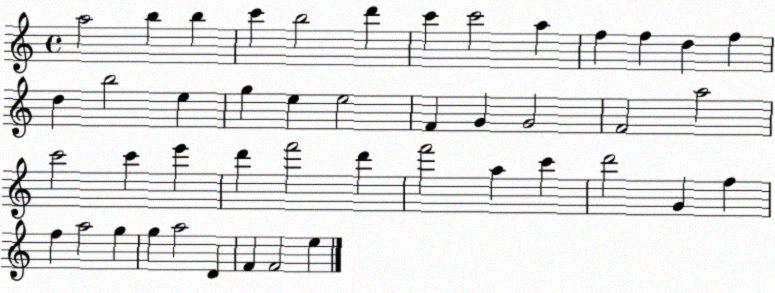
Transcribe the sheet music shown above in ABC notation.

X:1
T:
M:C
L:1/8
K:C
a4 b2 b2 | c'2 b4 d'2 | c'2 c'4 a2 | f2 f2 d2 f2 |
d2 b4 e2 | g2 e2 e4 | F2 G2 G4 | F4 a4 |
c'4 c'2 e'2 | d'2 f'4 d'2 | f'4 a2 c'2 | d'4 G2 f2 |
f2 a4 g2 | g2 a4 D2 | F2 F4 e2 |]